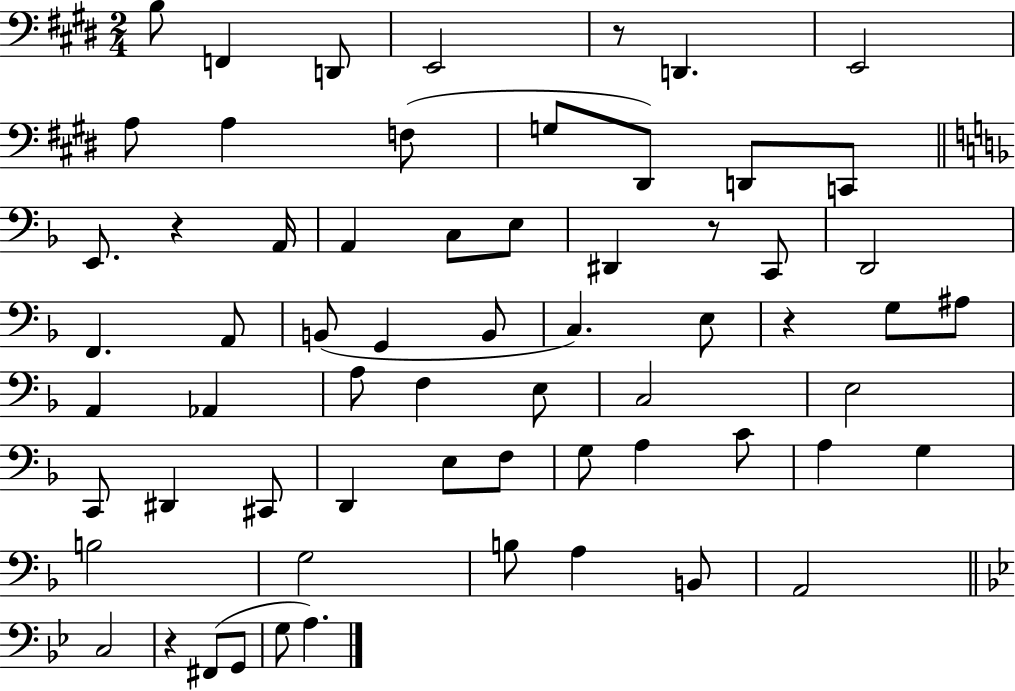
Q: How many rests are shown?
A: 5